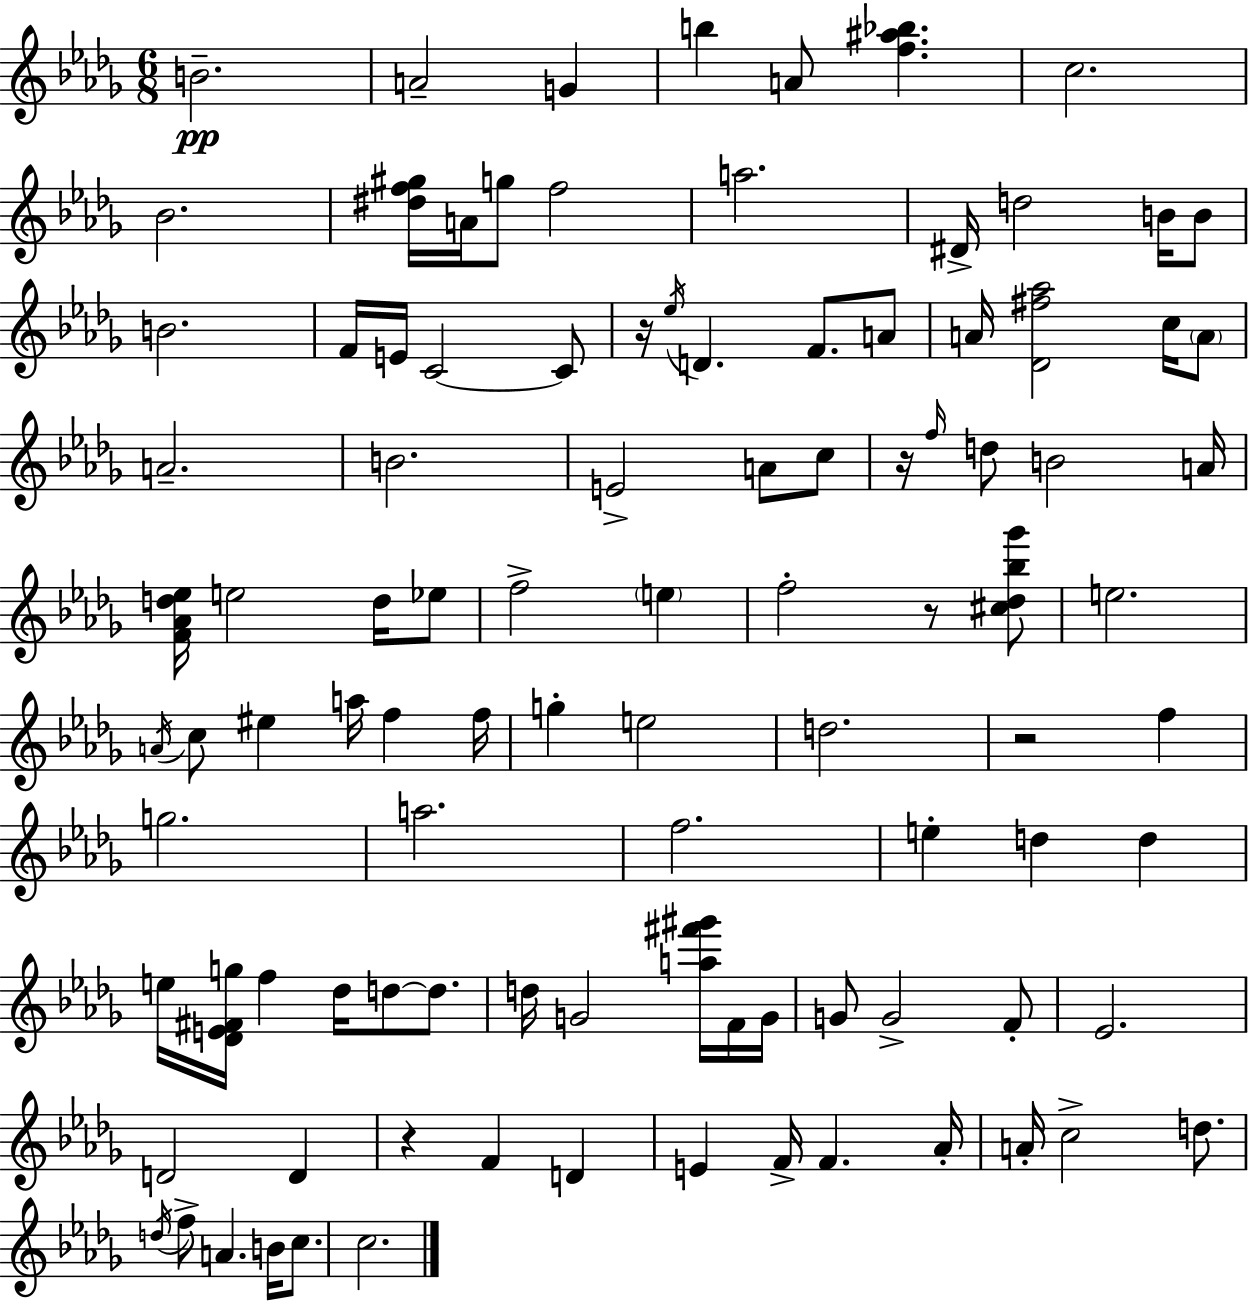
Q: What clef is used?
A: treble